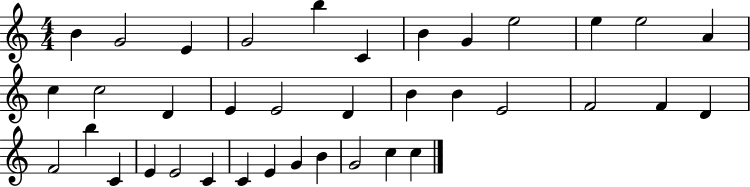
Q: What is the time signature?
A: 4/4